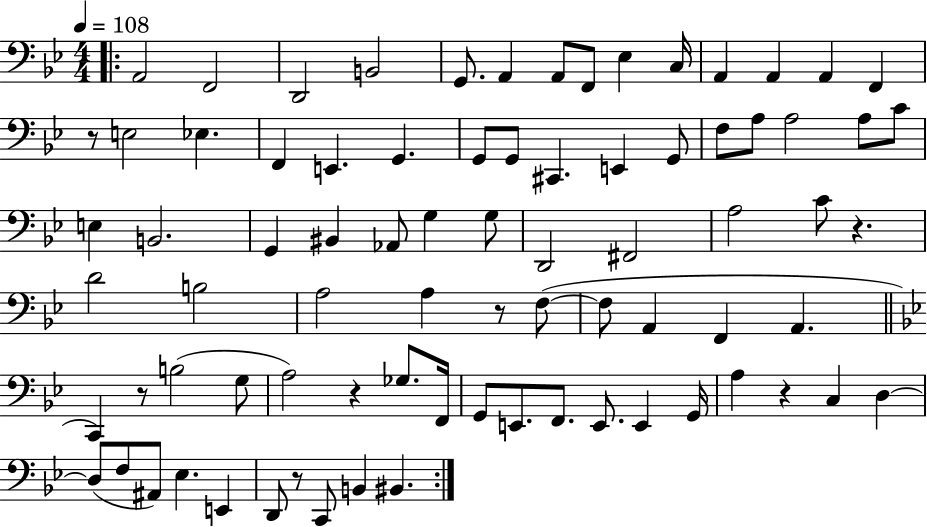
A2/h F2/h D2/h B2/h G2/e. A2/q A2/e F2/e Eb3/q C3/s A2/q A2/q A2/q F2/q R/e E3/h Eb3/q. F2/q E2/q. G2/q. G2/e G2/e C#2/q. E2/q G2/e F3/e A3/e A3/h A3/e C4/e E3/q B2/h. G2/q B#2/q Ab2/e G3/q G3/e D2/h F#2/h A3/h C4/e R/q. D4/h B3/h A3/h A3/q R/e F3/e F3/e A2/q F2/q A2/q. C2/q R/e B3/h G3/e A3/h R/q Gb3/e. F2/s G2/e E2/e. F2/e. E2/e. E2/q G2/s A3/q R/q C3/q D3/q D3/e F3/e A#2/e Eb3/q. E2/q D2/e R/e C2/e B2/q B#2/q.